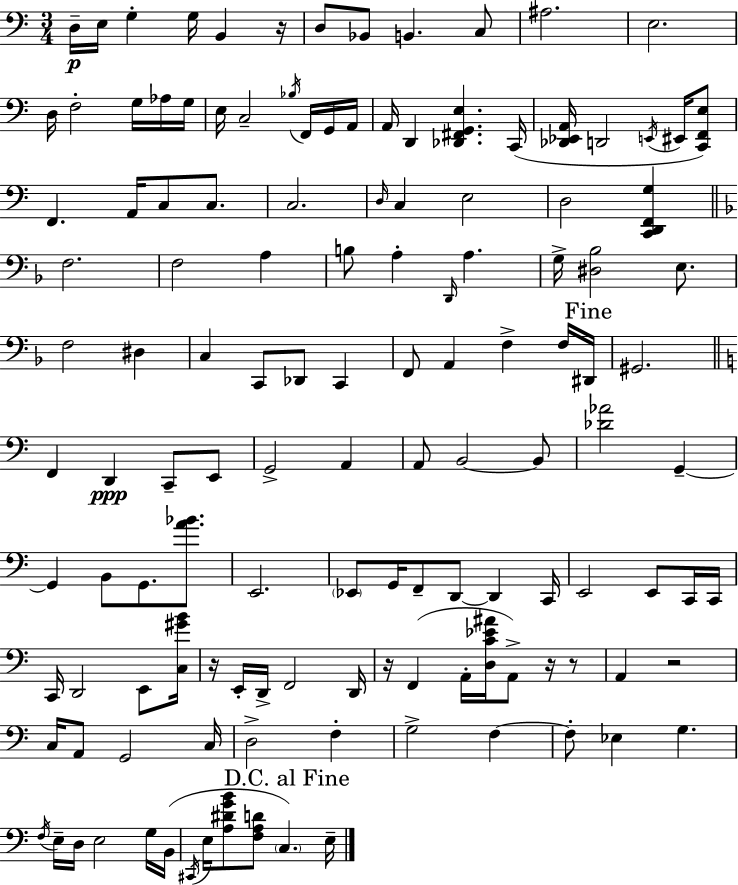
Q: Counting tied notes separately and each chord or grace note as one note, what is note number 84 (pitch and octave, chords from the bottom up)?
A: D2